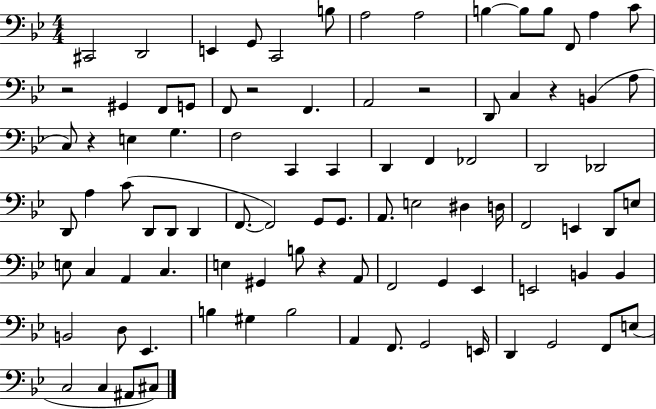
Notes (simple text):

C#2/h D2/h E2/q G2/e C2/h B3/e A3/h A3/h B3/q B3/e B3/e F2/e A3/q C4/e R/h G#2/q F2/e G2/e F2/e R/h F2/q. A2/h R/h D2/e C3/q R/q B2/q A3/e C3/e R/q E3/q G3/q. F3/h C2/q C2/q D2/q F2/q Fb2/h D2/h Db2/h D2/e A3/q C4/e D2/e D2/e D2/q F2/e. F2/h G2/e G2/e. A2/e. E3/h D#3/q D3/s F2/h E2/q D2/e E3/e E3/e C3/q A2/q C3/q. E3/q G#2/q B3/e R/q A2/e F2/h G2/q Eb2/q E2/h B2/q B2/q B2/h D3/e Eb2/q. B3/q G#3/q B3/h A2/q F2/e. G2/h E2/s D2/q G2/h F2/e E3/e C3/h C3/q A#2/e C#3/e